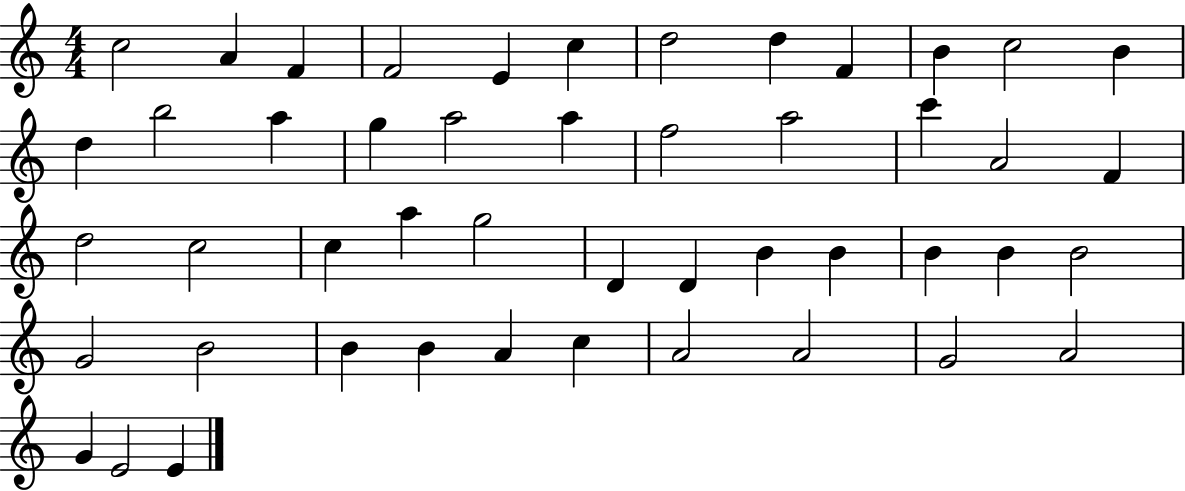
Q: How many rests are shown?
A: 0